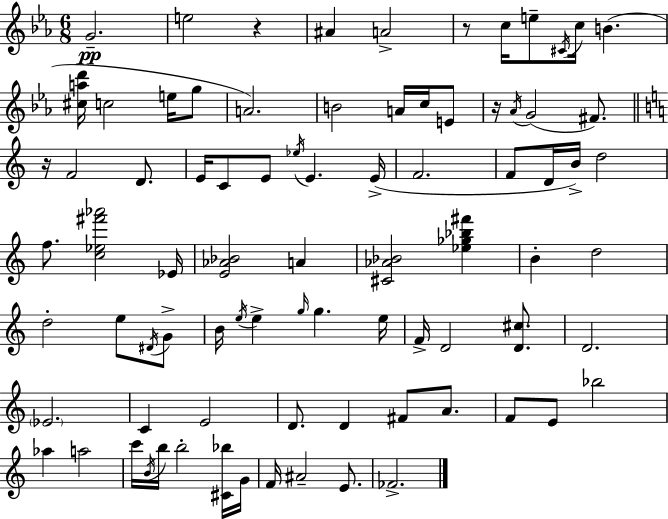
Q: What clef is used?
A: treble